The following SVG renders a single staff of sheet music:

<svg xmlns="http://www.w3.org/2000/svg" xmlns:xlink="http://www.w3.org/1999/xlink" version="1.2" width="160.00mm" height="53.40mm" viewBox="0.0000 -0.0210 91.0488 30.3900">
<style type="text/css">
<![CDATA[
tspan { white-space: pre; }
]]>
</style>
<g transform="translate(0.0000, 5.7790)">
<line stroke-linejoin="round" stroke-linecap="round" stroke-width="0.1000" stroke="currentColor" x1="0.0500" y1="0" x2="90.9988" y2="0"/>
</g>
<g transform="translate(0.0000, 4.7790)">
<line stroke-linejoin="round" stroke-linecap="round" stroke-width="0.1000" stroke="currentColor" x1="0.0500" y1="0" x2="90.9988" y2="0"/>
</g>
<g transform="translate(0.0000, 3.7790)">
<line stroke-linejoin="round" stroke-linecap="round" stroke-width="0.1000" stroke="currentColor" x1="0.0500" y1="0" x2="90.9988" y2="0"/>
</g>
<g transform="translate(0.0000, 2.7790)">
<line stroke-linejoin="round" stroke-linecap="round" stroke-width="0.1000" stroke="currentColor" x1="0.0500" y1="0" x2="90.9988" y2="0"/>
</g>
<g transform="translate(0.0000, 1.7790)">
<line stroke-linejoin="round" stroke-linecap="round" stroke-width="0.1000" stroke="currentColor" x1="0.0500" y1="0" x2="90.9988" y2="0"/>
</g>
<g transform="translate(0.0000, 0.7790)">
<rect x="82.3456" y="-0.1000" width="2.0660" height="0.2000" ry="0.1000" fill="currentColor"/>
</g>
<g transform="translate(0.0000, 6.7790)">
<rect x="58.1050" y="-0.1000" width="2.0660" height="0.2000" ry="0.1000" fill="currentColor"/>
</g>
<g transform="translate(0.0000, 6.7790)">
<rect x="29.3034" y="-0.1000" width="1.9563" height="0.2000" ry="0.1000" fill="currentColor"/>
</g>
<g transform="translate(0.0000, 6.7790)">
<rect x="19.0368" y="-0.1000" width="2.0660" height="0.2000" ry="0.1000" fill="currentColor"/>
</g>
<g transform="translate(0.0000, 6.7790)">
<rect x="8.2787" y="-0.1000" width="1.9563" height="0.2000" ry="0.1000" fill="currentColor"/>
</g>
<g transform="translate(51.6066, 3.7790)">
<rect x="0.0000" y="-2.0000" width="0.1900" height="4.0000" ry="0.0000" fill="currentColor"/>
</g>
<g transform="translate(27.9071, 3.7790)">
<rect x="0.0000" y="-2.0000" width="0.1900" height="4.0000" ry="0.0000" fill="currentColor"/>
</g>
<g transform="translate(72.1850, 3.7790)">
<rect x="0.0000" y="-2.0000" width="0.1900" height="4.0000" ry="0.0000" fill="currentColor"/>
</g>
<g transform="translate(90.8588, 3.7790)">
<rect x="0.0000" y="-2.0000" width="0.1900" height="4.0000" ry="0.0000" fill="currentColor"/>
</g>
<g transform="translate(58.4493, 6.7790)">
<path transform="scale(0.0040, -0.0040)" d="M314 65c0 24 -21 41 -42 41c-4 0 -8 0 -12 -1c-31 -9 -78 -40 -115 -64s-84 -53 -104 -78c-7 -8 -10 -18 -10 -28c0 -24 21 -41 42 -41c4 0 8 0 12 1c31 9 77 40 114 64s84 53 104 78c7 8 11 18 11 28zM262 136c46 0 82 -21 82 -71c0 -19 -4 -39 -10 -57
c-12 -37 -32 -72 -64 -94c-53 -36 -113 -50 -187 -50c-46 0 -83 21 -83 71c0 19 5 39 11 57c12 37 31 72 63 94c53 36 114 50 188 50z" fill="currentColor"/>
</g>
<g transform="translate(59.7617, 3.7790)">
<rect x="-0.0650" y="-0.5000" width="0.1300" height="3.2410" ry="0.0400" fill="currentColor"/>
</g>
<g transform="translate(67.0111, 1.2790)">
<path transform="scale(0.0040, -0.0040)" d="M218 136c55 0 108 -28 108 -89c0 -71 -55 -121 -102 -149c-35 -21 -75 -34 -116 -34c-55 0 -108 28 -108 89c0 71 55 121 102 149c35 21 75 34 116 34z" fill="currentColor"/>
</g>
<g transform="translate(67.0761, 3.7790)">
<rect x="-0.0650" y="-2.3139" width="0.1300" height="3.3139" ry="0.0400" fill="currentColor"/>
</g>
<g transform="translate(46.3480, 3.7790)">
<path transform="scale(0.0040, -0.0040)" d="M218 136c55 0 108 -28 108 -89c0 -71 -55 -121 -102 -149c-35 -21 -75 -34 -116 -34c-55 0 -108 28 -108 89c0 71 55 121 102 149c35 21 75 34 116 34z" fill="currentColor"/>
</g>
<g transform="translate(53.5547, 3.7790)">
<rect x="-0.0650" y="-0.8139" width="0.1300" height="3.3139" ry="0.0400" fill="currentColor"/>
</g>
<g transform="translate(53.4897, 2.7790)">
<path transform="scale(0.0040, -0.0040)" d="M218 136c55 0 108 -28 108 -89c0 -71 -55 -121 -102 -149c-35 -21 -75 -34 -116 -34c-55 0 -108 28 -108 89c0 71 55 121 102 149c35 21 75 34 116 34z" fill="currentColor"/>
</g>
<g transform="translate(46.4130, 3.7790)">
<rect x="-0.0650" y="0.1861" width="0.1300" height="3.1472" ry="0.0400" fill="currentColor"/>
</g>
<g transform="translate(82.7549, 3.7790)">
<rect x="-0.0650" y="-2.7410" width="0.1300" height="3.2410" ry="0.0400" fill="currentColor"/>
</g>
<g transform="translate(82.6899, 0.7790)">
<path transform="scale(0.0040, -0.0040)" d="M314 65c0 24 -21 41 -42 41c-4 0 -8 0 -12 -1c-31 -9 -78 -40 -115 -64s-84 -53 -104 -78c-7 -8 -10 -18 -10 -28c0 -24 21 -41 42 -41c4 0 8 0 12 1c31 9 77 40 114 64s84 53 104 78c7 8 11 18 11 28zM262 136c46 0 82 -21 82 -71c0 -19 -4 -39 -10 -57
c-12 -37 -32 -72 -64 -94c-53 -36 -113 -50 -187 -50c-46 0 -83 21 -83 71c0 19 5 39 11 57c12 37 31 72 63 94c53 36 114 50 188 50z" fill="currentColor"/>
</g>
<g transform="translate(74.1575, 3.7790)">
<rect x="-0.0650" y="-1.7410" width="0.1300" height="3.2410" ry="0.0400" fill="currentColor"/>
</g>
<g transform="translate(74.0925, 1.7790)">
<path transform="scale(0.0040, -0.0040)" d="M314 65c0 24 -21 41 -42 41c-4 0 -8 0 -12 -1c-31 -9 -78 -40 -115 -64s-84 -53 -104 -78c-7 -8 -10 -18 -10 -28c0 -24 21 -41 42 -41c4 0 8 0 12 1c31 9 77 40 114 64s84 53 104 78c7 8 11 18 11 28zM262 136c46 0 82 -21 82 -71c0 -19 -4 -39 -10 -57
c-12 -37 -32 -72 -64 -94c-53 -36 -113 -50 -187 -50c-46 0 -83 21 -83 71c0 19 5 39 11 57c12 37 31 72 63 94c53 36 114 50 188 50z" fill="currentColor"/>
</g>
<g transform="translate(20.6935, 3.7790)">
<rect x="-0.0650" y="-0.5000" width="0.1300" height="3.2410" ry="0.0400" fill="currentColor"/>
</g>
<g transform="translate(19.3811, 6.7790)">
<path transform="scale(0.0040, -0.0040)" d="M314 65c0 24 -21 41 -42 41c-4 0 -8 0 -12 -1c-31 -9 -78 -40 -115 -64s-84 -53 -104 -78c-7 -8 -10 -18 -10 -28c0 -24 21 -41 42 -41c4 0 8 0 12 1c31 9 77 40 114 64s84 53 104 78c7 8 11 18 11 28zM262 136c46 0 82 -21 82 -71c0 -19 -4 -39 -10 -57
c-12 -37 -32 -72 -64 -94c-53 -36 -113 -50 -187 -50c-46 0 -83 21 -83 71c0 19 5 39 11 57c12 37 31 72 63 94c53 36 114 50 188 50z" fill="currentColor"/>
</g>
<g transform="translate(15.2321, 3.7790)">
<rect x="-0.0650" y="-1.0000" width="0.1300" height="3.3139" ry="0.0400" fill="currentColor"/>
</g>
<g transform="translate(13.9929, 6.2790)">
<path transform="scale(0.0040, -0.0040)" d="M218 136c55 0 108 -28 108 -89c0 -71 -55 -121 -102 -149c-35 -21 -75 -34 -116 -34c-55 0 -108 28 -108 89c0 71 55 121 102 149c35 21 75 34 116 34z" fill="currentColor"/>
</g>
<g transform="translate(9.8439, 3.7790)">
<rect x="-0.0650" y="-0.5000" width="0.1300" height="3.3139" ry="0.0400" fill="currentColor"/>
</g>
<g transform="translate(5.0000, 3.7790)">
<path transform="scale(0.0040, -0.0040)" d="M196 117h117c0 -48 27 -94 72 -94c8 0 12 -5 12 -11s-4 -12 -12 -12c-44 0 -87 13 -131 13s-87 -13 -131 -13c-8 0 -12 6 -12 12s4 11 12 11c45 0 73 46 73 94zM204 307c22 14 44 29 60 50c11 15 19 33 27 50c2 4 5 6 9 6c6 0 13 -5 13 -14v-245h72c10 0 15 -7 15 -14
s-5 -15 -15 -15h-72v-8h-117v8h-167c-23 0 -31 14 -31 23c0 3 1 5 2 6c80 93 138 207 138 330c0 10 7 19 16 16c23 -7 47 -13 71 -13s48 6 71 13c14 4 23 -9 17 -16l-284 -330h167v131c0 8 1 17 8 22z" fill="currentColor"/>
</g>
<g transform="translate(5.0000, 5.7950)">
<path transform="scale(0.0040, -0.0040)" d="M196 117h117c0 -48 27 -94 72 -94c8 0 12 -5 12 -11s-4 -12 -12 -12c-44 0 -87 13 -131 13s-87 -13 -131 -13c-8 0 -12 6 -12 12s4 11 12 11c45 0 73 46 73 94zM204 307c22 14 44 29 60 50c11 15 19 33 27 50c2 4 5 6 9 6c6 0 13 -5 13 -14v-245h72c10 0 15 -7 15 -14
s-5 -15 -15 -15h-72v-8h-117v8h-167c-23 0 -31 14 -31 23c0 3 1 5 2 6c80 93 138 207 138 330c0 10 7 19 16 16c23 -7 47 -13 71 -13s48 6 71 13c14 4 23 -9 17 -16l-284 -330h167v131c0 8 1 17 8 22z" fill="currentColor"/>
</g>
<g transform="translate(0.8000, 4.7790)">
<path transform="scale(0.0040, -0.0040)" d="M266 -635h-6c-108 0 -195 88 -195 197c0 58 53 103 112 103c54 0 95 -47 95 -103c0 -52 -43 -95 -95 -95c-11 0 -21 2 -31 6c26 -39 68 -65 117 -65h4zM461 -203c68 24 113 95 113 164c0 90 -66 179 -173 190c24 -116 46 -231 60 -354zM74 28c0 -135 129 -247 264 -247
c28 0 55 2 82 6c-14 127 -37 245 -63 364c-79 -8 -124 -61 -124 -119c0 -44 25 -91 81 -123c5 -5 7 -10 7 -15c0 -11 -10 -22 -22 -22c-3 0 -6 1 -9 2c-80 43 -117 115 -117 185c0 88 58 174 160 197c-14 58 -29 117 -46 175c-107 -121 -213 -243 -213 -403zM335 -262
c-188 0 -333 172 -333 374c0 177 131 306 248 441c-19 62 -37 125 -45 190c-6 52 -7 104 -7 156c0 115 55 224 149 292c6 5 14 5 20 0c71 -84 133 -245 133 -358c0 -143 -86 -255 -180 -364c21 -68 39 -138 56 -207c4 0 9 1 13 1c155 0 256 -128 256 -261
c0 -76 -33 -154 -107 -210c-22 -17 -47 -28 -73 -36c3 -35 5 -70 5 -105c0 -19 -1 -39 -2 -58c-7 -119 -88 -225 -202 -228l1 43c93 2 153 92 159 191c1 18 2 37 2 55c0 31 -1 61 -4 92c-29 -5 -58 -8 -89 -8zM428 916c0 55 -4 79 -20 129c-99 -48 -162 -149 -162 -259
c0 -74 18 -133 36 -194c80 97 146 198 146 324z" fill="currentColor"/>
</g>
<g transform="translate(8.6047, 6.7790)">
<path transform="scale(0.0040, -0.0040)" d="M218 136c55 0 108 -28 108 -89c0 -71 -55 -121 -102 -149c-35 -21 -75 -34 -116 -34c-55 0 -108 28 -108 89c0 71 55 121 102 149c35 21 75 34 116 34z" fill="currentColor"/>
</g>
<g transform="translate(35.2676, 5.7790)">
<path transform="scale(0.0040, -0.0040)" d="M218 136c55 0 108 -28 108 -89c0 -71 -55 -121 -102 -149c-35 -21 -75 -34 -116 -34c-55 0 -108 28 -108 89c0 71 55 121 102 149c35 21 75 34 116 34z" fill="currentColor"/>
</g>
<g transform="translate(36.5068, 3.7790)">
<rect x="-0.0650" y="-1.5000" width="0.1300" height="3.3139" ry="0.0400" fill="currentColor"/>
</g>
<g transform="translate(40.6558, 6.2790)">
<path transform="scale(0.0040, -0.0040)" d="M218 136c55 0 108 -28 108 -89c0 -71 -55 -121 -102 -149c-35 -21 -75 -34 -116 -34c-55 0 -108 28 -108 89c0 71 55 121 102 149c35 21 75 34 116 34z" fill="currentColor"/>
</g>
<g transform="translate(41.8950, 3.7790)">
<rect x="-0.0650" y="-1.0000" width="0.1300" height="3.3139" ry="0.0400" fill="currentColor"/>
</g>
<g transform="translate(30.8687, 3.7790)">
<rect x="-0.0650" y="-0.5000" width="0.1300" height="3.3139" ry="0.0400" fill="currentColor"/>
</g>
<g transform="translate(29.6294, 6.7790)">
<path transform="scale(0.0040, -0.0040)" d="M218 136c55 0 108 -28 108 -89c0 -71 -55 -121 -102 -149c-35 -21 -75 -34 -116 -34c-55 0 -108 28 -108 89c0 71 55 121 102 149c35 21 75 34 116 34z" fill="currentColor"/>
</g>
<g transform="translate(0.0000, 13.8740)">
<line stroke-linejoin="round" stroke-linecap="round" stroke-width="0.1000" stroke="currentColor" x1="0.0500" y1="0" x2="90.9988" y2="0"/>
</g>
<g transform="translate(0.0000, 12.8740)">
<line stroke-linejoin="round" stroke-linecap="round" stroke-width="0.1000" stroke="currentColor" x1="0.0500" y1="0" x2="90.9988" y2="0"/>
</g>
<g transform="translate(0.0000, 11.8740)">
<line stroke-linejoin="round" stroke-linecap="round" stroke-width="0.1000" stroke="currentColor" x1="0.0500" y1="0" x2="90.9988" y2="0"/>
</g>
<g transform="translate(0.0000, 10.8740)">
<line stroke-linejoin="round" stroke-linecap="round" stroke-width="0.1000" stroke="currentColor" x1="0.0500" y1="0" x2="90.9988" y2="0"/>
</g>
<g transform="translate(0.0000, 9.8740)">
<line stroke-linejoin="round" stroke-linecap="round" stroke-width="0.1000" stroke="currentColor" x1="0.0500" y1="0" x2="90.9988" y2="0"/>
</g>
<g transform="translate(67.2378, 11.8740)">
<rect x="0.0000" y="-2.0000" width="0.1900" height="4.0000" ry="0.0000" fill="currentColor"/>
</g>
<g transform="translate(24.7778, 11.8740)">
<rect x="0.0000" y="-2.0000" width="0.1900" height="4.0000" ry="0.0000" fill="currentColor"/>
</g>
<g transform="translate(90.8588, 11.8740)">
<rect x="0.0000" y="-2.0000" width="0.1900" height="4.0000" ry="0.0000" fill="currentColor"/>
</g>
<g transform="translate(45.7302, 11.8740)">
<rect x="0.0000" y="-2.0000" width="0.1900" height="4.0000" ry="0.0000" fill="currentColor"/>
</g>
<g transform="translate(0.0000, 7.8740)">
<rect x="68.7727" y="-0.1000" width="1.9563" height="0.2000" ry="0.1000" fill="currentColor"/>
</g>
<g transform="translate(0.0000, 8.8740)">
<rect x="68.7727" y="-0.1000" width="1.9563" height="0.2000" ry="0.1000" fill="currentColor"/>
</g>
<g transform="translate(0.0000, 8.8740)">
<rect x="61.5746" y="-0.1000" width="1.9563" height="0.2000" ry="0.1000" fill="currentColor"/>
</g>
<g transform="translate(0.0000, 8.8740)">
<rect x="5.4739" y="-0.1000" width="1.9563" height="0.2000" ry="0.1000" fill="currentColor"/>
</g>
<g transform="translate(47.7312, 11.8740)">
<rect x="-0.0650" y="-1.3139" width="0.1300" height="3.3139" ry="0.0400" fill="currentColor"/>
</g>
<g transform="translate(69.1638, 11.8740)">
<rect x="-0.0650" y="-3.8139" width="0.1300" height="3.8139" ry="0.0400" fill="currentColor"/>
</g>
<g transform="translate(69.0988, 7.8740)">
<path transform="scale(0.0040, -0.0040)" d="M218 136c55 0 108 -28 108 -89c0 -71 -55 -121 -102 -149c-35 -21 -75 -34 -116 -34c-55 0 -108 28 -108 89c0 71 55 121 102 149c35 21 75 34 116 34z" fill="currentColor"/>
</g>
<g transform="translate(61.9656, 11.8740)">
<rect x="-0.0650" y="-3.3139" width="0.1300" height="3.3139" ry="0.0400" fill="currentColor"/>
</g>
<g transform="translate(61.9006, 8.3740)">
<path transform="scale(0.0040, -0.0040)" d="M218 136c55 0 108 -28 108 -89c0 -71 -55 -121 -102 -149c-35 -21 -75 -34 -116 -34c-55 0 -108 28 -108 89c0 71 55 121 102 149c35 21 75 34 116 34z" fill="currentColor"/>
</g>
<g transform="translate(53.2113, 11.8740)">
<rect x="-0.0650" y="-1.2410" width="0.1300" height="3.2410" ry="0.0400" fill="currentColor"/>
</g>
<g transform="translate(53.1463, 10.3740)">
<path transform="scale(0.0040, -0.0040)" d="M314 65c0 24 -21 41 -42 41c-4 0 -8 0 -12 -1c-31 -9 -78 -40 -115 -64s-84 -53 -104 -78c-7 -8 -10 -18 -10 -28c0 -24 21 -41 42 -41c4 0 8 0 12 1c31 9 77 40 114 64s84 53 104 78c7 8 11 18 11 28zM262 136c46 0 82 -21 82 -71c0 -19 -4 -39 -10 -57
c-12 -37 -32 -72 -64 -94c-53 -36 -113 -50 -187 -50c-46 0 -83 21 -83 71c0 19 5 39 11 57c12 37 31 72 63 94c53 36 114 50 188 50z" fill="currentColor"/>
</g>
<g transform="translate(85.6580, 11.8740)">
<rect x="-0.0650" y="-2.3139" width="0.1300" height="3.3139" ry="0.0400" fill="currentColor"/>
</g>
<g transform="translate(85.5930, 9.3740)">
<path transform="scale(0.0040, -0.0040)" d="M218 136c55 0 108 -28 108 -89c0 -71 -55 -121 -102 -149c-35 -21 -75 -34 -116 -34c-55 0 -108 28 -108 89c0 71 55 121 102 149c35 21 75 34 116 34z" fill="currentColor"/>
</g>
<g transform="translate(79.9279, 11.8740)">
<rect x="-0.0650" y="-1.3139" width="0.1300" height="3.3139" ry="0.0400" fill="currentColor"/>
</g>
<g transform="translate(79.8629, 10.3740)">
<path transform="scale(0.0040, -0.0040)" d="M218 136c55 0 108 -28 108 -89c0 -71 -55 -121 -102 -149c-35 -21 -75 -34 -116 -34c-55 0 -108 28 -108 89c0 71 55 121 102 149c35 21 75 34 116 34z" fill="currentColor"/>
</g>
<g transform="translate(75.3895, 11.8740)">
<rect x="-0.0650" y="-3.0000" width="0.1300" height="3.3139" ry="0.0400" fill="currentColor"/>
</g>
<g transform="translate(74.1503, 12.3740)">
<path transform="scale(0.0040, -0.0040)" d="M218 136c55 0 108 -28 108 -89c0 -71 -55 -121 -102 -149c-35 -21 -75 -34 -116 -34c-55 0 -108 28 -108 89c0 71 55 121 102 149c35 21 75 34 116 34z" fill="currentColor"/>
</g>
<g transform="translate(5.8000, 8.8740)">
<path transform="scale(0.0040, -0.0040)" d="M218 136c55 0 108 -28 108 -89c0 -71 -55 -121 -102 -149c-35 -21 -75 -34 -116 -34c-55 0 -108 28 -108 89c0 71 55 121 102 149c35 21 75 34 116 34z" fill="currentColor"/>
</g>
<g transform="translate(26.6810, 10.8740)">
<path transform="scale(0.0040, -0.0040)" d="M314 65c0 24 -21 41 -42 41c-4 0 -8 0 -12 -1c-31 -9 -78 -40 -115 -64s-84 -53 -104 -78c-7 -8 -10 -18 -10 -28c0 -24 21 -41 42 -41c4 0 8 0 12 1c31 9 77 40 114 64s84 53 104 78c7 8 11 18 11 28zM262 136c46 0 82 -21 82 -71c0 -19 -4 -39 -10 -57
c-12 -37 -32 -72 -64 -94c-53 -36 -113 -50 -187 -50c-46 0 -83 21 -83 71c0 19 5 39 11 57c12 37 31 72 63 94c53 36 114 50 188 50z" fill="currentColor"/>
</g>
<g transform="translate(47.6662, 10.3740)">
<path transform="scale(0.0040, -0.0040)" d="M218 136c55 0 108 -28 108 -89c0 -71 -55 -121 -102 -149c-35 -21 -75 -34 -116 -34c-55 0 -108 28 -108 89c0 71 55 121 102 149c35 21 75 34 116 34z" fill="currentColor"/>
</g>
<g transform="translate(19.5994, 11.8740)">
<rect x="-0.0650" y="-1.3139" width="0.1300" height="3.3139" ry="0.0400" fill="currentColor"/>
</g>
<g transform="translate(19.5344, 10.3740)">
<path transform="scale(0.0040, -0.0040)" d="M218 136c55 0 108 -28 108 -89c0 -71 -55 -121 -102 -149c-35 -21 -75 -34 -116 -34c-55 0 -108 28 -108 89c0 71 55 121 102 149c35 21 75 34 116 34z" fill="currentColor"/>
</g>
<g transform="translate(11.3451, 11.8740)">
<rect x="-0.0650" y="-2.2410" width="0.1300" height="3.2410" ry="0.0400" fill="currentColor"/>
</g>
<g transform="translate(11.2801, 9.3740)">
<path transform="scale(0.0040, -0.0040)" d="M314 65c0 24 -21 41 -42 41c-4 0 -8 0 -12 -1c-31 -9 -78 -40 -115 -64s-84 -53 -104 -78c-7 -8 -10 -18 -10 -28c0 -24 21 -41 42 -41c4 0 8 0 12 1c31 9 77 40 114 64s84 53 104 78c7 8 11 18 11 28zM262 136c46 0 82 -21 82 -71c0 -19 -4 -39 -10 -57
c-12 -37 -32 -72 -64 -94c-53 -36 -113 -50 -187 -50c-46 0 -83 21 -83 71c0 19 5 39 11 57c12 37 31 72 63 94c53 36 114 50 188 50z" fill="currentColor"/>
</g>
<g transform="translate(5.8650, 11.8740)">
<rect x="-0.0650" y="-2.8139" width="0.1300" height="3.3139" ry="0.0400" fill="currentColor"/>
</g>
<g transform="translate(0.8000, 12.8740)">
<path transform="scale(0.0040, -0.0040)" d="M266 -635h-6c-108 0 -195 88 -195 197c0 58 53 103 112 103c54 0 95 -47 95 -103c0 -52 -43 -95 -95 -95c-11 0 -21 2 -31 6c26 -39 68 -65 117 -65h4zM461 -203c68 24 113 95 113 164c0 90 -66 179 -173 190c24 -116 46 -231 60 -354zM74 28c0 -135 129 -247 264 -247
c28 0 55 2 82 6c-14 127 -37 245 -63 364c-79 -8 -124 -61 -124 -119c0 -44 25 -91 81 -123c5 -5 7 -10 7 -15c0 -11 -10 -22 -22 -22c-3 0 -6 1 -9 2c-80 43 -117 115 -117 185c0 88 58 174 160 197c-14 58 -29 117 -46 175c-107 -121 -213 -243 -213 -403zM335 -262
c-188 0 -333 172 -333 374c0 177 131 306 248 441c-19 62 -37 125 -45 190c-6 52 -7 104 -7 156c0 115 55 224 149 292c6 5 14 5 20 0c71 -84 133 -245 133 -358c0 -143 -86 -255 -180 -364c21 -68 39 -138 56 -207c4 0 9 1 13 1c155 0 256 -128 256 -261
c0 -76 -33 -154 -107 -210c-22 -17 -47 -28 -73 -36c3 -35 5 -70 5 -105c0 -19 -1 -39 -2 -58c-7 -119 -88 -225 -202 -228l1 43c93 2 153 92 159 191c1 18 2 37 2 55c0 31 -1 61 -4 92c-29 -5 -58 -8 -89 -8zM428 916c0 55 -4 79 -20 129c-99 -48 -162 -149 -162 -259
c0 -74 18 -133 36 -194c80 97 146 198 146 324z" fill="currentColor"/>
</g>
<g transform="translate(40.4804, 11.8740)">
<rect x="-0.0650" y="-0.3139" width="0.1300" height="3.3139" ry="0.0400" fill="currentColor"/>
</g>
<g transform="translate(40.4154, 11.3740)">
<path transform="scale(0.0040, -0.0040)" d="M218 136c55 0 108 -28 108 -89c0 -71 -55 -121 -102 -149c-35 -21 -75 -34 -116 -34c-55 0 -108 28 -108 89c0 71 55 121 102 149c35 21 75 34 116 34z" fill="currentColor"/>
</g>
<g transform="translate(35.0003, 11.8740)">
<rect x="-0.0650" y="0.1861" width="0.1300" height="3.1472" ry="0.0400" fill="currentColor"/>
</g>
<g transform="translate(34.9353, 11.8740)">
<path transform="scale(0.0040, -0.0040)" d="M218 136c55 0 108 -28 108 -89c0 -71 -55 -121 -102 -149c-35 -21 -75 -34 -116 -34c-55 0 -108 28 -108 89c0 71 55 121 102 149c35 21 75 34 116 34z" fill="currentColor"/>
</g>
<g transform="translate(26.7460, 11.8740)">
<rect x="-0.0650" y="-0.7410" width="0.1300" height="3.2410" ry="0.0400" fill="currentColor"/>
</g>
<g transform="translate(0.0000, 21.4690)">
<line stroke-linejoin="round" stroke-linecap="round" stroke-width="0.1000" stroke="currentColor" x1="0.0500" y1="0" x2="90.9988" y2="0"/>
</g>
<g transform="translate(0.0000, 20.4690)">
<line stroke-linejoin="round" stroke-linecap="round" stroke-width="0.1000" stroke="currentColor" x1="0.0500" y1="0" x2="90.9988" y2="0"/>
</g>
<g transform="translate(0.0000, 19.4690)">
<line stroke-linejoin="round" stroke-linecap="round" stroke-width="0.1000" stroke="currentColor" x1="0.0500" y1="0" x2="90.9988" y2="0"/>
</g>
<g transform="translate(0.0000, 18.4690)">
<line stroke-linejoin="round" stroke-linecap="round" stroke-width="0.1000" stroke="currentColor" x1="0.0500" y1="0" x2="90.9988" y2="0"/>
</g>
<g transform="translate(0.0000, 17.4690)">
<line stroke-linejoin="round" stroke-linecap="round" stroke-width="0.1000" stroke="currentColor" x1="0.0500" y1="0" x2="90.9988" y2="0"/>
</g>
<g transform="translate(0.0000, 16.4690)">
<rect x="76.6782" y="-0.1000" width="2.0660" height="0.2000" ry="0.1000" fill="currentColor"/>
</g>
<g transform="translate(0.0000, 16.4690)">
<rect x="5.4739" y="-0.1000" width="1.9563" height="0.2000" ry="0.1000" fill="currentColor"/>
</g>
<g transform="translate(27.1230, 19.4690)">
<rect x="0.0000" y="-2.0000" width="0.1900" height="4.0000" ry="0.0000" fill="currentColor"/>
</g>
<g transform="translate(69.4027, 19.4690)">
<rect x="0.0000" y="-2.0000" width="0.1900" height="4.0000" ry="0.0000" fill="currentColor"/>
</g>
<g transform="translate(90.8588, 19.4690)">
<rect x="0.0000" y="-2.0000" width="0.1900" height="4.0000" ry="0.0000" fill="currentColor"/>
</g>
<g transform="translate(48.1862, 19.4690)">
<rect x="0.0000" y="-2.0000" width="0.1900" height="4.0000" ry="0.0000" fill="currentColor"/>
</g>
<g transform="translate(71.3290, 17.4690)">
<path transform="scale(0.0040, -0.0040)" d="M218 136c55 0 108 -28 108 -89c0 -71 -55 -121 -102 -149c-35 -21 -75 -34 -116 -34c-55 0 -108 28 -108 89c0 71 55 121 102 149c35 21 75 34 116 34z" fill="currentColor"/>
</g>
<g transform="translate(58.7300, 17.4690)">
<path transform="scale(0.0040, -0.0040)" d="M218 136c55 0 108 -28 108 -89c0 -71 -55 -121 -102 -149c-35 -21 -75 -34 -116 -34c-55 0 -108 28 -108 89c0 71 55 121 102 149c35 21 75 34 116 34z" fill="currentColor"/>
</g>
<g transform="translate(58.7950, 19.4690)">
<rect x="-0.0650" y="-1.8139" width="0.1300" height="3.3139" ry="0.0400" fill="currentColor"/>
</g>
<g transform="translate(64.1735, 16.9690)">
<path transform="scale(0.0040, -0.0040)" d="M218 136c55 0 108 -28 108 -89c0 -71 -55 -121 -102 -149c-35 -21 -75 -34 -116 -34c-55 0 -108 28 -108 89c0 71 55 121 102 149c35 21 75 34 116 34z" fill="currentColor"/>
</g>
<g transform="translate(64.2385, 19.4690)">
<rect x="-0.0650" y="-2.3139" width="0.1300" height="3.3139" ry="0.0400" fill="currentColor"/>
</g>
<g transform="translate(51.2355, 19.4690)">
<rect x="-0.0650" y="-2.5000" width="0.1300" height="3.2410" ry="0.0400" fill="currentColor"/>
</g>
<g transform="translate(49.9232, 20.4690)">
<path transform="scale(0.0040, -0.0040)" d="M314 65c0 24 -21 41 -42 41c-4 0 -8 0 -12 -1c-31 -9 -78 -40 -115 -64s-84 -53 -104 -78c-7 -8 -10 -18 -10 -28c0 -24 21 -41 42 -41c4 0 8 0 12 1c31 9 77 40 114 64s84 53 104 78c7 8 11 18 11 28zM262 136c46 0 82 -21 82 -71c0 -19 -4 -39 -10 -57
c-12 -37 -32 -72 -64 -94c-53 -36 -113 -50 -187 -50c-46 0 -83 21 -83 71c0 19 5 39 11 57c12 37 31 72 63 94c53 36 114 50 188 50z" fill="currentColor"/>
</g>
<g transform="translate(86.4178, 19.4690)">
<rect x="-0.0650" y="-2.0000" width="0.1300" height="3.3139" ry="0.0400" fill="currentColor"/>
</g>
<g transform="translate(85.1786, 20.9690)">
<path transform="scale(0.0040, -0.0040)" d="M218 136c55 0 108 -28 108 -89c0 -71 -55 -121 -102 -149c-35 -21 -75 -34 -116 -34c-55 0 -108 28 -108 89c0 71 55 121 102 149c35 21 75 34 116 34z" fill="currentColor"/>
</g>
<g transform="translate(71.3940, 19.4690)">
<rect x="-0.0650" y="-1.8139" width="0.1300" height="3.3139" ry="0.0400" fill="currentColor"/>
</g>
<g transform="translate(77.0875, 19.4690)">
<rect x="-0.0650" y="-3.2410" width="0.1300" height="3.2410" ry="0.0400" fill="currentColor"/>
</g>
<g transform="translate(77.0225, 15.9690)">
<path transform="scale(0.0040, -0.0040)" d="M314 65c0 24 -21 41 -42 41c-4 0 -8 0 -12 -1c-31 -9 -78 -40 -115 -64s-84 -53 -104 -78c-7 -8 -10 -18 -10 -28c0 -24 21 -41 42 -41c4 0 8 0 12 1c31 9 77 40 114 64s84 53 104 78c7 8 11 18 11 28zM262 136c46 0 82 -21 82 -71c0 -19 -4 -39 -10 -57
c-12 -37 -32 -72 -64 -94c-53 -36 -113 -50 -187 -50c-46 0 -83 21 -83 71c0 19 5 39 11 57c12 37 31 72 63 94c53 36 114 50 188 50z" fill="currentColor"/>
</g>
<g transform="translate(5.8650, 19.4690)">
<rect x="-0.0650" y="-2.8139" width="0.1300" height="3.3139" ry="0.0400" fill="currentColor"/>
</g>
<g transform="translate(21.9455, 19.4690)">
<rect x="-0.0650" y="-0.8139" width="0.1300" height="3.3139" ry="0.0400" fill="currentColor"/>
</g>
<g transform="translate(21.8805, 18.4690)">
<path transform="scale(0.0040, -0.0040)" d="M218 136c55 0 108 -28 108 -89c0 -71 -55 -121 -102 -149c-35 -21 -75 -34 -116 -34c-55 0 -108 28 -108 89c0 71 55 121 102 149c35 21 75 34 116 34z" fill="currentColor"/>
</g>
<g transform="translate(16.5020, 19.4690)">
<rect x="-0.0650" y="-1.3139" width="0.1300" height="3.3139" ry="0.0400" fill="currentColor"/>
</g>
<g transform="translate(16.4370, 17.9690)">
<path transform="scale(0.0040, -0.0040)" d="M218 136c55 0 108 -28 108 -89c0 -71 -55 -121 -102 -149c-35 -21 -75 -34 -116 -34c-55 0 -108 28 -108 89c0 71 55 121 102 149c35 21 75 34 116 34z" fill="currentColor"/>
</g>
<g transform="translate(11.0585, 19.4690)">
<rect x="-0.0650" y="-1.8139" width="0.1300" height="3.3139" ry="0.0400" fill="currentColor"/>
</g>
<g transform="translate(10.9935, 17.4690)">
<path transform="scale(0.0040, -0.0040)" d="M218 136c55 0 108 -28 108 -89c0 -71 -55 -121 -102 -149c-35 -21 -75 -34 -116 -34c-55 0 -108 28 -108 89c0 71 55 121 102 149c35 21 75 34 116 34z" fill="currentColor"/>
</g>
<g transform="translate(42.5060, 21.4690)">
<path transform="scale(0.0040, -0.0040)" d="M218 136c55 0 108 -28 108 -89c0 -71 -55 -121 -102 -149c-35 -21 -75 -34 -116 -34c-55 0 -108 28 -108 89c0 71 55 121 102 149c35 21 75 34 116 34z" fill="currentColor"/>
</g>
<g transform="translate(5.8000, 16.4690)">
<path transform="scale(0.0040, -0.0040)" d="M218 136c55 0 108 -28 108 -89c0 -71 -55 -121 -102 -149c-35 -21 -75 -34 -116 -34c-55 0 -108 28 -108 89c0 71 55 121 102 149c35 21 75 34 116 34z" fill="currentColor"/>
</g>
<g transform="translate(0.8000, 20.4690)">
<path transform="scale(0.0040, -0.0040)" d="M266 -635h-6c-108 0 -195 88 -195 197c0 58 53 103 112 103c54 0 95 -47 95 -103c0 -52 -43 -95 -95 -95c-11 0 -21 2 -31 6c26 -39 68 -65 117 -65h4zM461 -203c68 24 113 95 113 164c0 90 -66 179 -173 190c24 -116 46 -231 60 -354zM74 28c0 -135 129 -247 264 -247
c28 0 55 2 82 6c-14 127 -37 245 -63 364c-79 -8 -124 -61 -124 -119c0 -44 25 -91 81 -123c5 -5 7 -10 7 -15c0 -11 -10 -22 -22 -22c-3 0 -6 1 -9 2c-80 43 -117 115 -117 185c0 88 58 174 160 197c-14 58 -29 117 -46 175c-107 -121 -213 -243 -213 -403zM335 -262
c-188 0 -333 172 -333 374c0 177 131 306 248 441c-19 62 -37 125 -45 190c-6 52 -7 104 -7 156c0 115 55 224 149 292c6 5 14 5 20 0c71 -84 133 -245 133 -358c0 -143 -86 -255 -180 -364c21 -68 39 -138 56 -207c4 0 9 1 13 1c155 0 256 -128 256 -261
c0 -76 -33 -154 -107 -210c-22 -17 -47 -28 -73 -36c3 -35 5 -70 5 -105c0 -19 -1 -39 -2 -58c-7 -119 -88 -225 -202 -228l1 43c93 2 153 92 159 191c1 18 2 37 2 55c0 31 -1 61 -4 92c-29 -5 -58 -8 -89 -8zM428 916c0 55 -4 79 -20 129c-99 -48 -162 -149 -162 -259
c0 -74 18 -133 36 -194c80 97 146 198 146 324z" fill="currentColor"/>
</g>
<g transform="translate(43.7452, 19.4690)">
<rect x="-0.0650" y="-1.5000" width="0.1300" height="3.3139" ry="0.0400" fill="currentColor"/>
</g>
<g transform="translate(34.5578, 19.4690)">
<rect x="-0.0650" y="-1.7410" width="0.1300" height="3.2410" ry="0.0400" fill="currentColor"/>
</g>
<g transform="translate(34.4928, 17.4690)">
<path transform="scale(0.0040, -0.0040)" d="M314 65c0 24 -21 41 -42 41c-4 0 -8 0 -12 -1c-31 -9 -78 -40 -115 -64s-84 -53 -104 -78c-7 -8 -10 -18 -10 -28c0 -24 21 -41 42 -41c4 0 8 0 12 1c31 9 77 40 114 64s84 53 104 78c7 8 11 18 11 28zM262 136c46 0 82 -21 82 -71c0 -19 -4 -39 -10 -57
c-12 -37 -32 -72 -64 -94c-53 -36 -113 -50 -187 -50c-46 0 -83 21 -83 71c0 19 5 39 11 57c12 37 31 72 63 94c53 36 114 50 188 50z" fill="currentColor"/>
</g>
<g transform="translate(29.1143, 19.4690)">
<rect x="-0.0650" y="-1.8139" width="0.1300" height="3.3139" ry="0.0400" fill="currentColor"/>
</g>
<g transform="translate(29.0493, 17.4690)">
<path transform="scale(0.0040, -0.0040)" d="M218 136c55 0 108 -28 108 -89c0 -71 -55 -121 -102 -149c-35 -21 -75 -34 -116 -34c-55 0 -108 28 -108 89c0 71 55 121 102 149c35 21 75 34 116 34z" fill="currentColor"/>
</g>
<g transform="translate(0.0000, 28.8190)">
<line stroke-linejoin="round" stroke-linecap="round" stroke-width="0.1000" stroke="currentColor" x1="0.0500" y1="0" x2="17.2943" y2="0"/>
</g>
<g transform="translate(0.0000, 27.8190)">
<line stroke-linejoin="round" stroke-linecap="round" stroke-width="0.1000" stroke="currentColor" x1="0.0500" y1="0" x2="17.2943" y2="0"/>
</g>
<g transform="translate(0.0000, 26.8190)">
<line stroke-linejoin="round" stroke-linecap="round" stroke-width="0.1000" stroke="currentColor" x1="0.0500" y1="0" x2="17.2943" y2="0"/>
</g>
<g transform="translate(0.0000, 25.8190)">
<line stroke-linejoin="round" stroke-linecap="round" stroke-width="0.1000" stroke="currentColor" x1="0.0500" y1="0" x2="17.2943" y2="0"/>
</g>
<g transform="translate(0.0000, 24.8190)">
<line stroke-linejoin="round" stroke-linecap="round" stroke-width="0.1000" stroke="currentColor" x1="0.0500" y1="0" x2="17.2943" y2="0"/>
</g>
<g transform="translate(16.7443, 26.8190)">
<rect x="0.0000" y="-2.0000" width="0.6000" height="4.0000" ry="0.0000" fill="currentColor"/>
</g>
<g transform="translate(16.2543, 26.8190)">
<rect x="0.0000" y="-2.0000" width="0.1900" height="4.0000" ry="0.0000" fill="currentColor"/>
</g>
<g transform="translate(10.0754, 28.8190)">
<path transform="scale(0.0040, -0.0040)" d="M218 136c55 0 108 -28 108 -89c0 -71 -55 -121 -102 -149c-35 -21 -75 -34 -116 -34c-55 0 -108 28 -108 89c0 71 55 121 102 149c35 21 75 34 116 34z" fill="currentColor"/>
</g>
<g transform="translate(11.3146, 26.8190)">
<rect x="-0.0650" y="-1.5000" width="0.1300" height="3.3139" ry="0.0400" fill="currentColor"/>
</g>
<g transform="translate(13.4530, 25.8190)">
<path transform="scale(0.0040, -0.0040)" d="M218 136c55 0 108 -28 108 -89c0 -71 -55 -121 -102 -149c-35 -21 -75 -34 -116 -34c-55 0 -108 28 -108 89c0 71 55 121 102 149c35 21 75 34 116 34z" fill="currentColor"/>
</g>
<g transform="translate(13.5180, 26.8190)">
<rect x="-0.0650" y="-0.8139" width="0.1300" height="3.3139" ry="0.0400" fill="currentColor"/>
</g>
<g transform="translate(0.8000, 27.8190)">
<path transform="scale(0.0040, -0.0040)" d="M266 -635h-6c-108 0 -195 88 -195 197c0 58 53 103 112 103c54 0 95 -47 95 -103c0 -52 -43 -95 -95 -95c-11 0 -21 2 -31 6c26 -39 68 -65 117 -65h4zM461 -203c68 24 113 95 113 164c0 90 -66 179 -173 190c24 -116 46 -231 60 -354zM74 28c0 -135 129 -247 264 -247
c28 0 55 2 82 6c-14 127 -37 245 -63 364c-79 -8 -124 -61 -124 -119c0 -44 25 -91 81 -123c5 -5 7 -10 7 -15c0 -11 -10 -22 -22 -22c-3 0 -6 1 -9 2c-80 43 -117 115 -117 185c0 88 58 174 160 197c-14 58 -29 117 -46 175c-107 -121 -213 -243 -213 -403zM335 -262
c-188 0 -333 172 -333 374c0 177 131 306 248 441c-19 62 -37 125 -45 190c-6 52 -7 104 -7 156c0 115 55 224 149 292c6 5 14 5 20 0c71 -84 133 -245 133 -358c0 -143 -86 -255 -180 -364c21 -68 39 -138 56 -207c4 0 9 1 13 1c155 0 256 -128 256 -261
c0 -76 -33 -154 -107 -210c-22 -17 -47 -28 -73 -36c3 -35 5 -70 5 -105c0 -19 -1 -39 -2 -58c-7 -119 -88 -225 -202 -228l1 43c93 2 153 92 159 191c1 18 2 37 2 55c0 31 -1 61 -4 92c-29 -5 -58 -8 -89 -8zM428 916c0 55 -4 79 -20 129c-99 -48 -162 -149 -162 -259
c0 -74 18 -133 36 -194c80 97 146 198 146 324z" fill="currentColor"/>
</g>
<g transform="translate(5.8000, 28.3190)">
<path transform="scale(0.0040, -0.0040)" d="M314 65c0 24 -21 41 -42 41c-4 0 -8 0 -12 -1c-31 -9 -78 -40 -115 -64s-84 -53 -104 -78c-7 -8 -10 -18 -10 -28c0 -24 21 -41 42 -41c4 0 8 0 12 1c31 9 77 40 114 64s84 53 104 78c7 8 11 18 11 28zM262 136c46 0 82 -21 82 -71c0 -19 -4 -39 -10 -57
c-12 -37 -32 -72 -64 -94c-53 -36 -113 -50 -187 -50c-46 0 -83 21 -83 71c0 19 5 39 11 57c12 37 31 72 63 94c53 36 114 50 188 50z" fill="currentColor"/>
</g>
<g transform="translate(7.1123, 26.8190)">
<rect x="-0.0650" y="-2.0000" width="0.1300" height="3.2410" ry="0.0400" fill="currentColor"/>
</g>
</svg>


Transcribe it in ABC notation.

X:1
T:
M:4/4
L:1/8
K:C
C2 D2 C4 | C2 E2 D2 B2 | d2 C4 g2 | f4 a4 |
a2 g4 e2 | d4 B2 c2 | e2 e4 b2 | c'2 A2 e2 g2 |
a2 f2 e2 d2 | f2 f4 E2 | G4 f2 g2 | f2 b4 F2 |
F4 E2 d2 |]